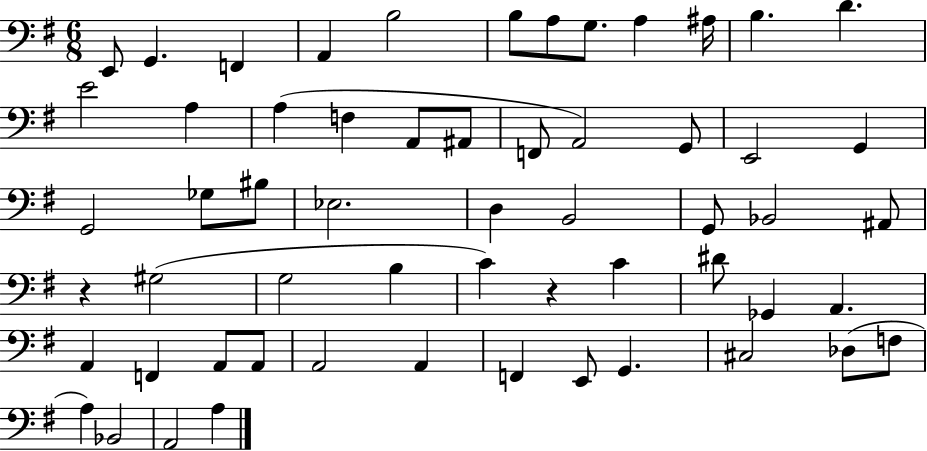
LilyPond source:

{
  \clef bass
  \numericTimeSignature
  \time 6/8
  \key g \major
  e,8 g,4. f,4 | a,4 b2 | b8 a8 g8. a4 ais16 | b4. d'4. | \break e'2 a4 | a4( f4 a,8 ais,8 | f,8 a,2) g,8 | e,2 g,4 | \break g,2 ges8 bis8 | ees2. | d4 b,2 | g,8 bes,2 ais,8 | \break r4 gis2( | g2 b4 | c'4) r4 c'4 | dis'8 ges,4 a,4. | \break a,4 f,4 a,8 a,8 | a,2 a,4 | f,4 e,8 g,4. | cis2 des8( f8 | \break a4) bes,2 | a,2 a4 | \bar "|."
}